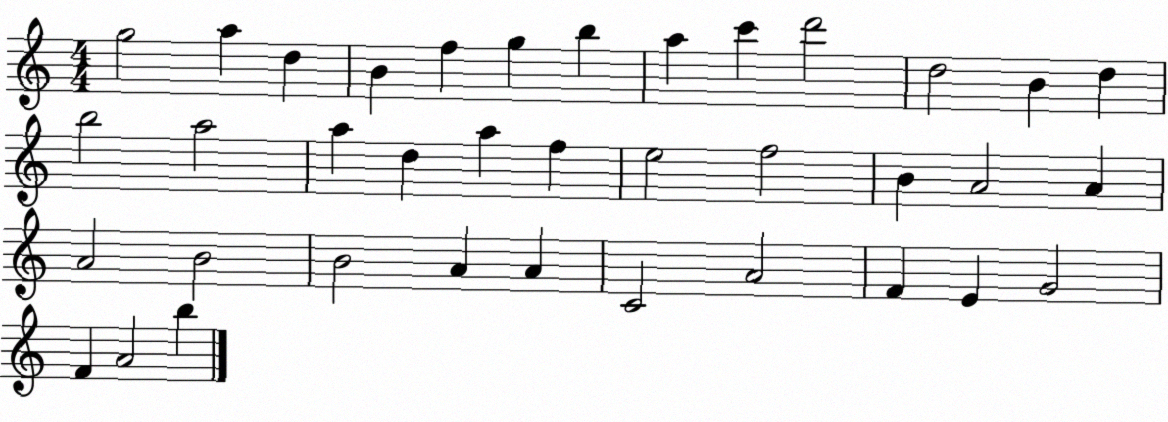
X:1
T:
M:4/4
L:1/8
K:C
g4 a2 d2 | B2 f2 g2 b2 | a2 c'2 d'4 | d4 B2 d2 |
b4 a4 | a2 d2 a2 f2 | e4 f4 | B2 A4 A2 |
A4 B4 | B4 A2 A2 | C4 A4 | F2 E2 G4 |
F2 A4 b2 |]